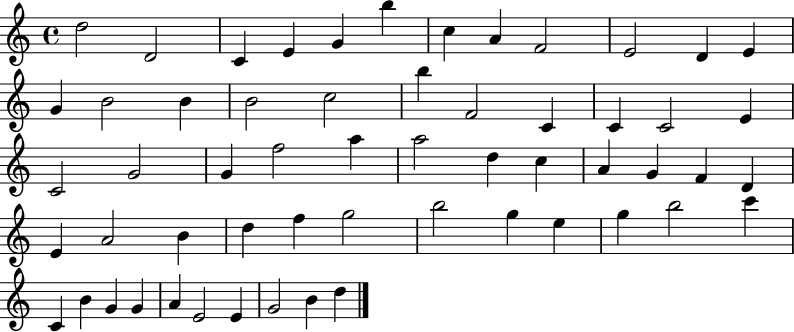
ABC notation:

X:1
T:
M:C
L:1/8
K:C
d4 D4 | C2 E2 G2 b2 | c2 A2 F4 | E4 D2 E2 |
G2 B4 B2 | B4 c4 | b2 F4 C2 | C2 C4 E2 |
C4 G4 | G2 f4 a2 | a4 d2 c2 | A2 G2 F2 D2 |
E2 A4 B2 | d2 f2 g4 | b4 g2 e2 | g2 b4 c'2 |
C2 B2 G2 G2 | A2 E4 E2 | G4 B2 d2 |]